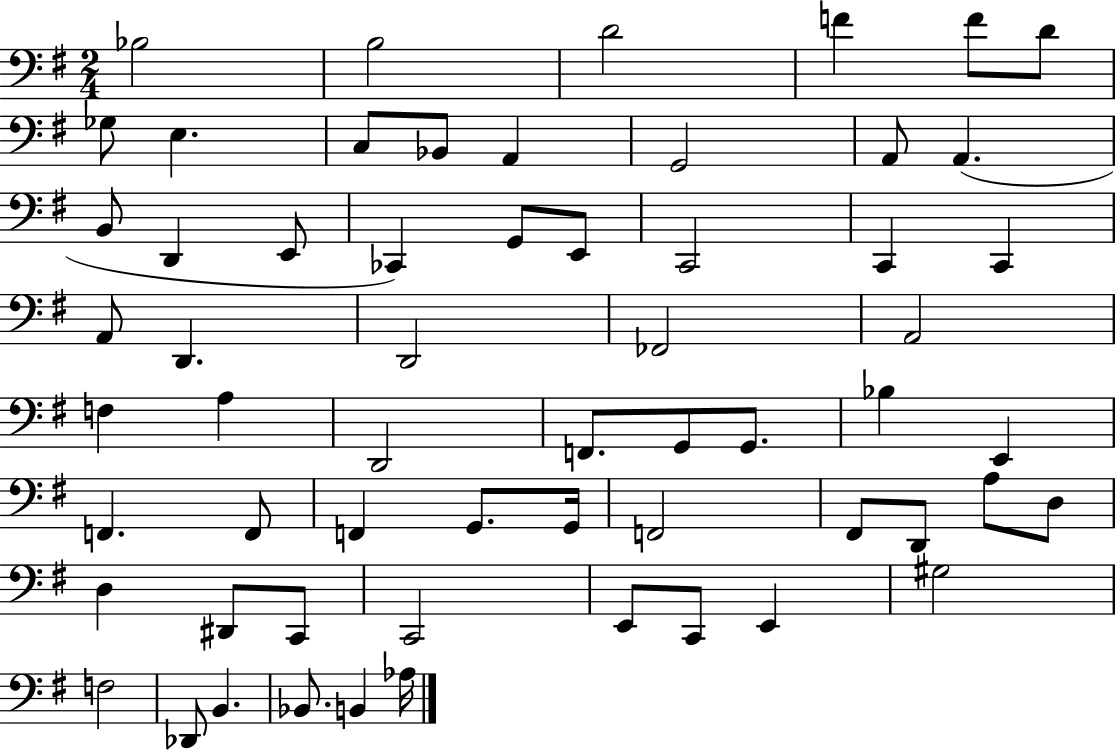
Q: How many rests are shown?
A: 0